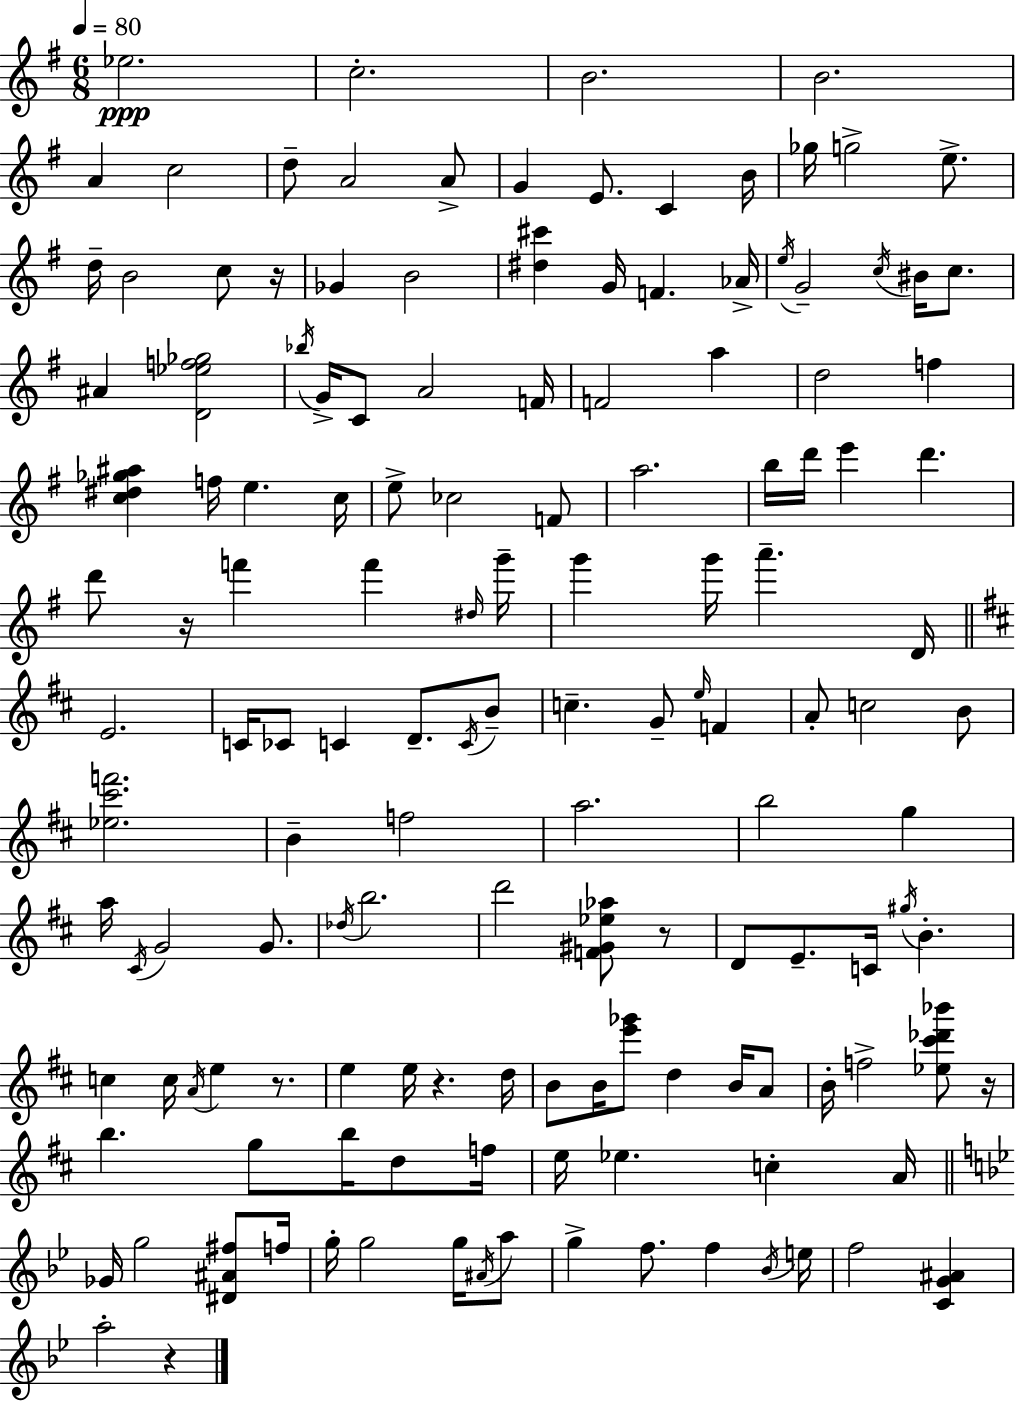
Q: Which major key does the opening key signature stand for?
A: G major